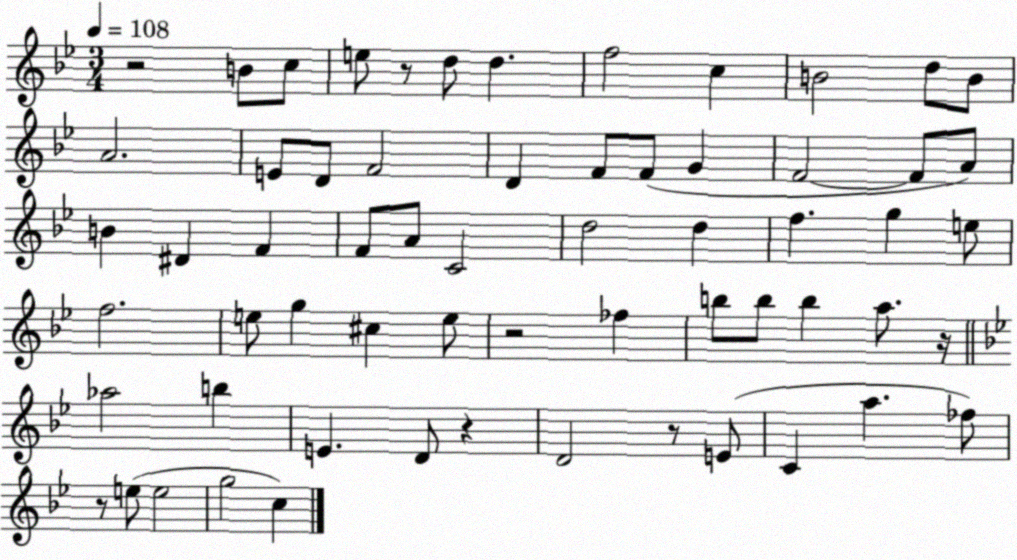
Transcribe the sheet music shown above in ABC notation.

X:1
T:
M:3/4
L:1/8
Q:1/4=108
K:Bb
z4 =B c | =e z d d3 | f4 c2 | =B4 d =B |
A6 | =E D F4 | D2 F (F G2 | F4- F A) |
=B2 ^D2 F2 | F A C4 | d4 d2 | f3 g2 =e |
f6 | =e g2 ^c2 =e | z4 _f2 | =b =b =b2 a3/2 z/2 ||
K:Bb
_a4 =b2 | =E3 D z2 | D4 z (=E | C2 a3 _f) |
z (=e =e4 | g4 c2) |]